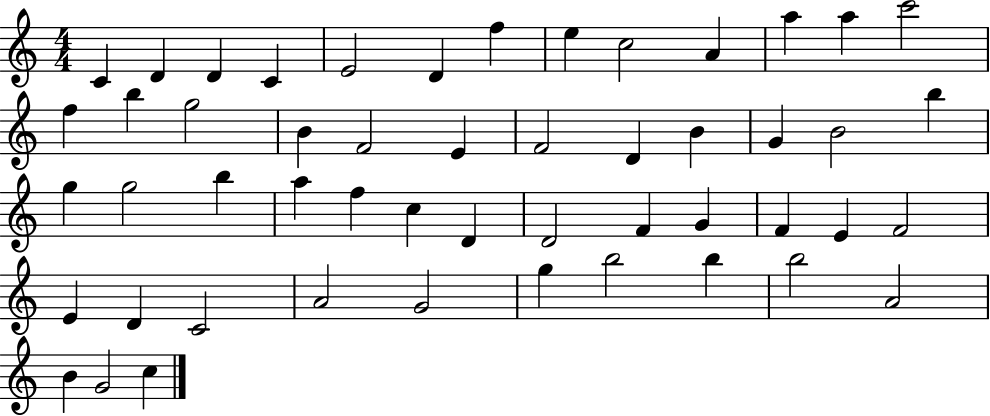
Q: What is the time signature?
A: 4/4